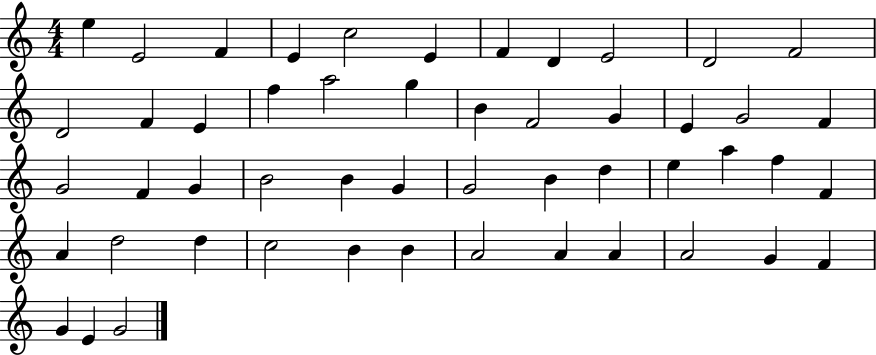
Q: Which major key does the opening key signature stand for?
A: C major